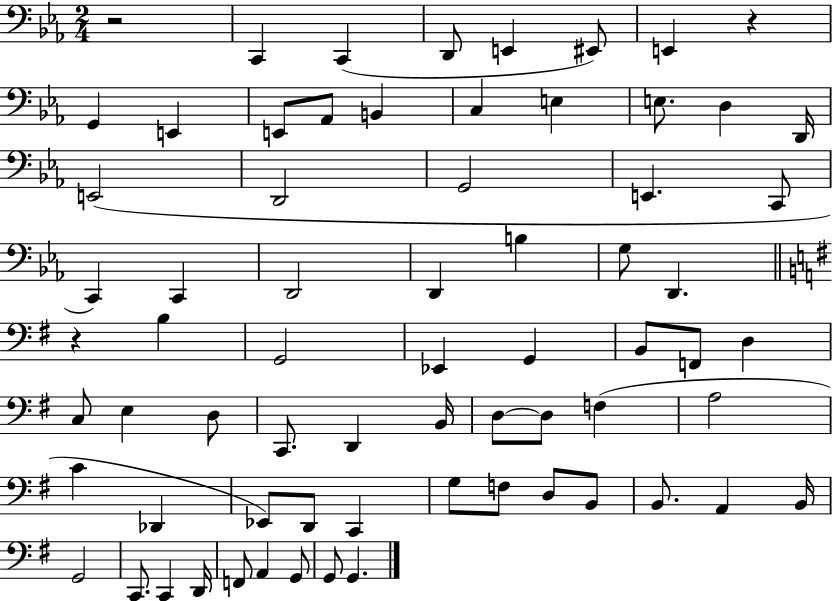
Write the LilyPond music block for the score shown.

{
  \clef bass
  \numericTimeSignature
  \time 2/4
  \key ees \major
  r2 | c,4 c,4( | d,8 e,4 eis,8) | e,4 r4 | \break g,4 e,4 | e,8 aes,8 b,4 | c4 e4 | e8. d4 d,16 | \break e,2( | d,2 | g,2 | e,4. c,8 | \break c,4) c,4 | d,2 | d,4 b4 | g8 d,4. | \break \bar "||" \break \key g \major r4 b4 | g,2 | ees,4 g,4 | b,8 f,8 d4 | \break c8 e4 d8 | c,8. d,4 b,16 | d8~ d8 f4( | a2 | \break c'4 des,4 | ees,8) d,8 c,4 | g8 f8 d8 b,8 | b,8. a,4 b,16 | \break g,2 | c,8. c,4 d,16 | f,8 a,4 g,8 | g,8 g,4. | \break \bar "|."
}